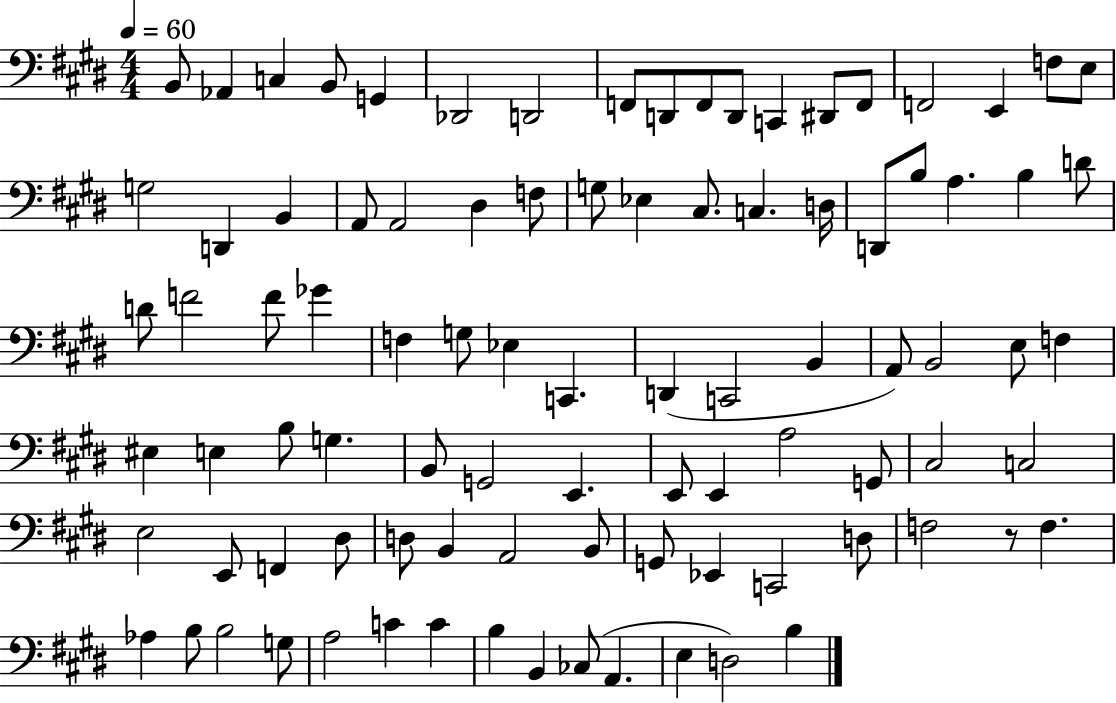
X:1
T:
M:4/4
L:1/8
Q:1/4=60
K:E clef=bass
B,, _A,,2 =C,2 B,, =G,,2 | _D,,4 =D,,4 | =F,, =D,, =F,, =D,, =C,,2 ^D,, =F,, | =F,,4 E,,2 =F, E, |
=G,4 =D,,2 B,,2 | A,, A,,4 D,2 =F, | =G, _E,2 C,3/2 =C,3 =D,/2 | =D,, B, A,3 B,2 =D |
=D =F4 =F _G2 | =F,2 =G, _E,2 =C,,3 | (=D,,2 =C,,4 B,,2 | A,,) B,,4 E, =F,2 |
^E,2 =E,2 B, =G,3 | B,, =G,,4 E,,3 | E,, E,,2 A,4 =G,, | C,4 =C,4 |
E,4 E,, =F,,2 D, | =D, B,,2 A,,4 B,, | =G,, _E,,2 =C,,4 =D, | =F,4 z =F,3 |
_A,2 B, B,4 =G, | A,4 =C2 =C2 | B,2 B,,2 (_C, A,,3 | E,2 =D,4) B,2 |]